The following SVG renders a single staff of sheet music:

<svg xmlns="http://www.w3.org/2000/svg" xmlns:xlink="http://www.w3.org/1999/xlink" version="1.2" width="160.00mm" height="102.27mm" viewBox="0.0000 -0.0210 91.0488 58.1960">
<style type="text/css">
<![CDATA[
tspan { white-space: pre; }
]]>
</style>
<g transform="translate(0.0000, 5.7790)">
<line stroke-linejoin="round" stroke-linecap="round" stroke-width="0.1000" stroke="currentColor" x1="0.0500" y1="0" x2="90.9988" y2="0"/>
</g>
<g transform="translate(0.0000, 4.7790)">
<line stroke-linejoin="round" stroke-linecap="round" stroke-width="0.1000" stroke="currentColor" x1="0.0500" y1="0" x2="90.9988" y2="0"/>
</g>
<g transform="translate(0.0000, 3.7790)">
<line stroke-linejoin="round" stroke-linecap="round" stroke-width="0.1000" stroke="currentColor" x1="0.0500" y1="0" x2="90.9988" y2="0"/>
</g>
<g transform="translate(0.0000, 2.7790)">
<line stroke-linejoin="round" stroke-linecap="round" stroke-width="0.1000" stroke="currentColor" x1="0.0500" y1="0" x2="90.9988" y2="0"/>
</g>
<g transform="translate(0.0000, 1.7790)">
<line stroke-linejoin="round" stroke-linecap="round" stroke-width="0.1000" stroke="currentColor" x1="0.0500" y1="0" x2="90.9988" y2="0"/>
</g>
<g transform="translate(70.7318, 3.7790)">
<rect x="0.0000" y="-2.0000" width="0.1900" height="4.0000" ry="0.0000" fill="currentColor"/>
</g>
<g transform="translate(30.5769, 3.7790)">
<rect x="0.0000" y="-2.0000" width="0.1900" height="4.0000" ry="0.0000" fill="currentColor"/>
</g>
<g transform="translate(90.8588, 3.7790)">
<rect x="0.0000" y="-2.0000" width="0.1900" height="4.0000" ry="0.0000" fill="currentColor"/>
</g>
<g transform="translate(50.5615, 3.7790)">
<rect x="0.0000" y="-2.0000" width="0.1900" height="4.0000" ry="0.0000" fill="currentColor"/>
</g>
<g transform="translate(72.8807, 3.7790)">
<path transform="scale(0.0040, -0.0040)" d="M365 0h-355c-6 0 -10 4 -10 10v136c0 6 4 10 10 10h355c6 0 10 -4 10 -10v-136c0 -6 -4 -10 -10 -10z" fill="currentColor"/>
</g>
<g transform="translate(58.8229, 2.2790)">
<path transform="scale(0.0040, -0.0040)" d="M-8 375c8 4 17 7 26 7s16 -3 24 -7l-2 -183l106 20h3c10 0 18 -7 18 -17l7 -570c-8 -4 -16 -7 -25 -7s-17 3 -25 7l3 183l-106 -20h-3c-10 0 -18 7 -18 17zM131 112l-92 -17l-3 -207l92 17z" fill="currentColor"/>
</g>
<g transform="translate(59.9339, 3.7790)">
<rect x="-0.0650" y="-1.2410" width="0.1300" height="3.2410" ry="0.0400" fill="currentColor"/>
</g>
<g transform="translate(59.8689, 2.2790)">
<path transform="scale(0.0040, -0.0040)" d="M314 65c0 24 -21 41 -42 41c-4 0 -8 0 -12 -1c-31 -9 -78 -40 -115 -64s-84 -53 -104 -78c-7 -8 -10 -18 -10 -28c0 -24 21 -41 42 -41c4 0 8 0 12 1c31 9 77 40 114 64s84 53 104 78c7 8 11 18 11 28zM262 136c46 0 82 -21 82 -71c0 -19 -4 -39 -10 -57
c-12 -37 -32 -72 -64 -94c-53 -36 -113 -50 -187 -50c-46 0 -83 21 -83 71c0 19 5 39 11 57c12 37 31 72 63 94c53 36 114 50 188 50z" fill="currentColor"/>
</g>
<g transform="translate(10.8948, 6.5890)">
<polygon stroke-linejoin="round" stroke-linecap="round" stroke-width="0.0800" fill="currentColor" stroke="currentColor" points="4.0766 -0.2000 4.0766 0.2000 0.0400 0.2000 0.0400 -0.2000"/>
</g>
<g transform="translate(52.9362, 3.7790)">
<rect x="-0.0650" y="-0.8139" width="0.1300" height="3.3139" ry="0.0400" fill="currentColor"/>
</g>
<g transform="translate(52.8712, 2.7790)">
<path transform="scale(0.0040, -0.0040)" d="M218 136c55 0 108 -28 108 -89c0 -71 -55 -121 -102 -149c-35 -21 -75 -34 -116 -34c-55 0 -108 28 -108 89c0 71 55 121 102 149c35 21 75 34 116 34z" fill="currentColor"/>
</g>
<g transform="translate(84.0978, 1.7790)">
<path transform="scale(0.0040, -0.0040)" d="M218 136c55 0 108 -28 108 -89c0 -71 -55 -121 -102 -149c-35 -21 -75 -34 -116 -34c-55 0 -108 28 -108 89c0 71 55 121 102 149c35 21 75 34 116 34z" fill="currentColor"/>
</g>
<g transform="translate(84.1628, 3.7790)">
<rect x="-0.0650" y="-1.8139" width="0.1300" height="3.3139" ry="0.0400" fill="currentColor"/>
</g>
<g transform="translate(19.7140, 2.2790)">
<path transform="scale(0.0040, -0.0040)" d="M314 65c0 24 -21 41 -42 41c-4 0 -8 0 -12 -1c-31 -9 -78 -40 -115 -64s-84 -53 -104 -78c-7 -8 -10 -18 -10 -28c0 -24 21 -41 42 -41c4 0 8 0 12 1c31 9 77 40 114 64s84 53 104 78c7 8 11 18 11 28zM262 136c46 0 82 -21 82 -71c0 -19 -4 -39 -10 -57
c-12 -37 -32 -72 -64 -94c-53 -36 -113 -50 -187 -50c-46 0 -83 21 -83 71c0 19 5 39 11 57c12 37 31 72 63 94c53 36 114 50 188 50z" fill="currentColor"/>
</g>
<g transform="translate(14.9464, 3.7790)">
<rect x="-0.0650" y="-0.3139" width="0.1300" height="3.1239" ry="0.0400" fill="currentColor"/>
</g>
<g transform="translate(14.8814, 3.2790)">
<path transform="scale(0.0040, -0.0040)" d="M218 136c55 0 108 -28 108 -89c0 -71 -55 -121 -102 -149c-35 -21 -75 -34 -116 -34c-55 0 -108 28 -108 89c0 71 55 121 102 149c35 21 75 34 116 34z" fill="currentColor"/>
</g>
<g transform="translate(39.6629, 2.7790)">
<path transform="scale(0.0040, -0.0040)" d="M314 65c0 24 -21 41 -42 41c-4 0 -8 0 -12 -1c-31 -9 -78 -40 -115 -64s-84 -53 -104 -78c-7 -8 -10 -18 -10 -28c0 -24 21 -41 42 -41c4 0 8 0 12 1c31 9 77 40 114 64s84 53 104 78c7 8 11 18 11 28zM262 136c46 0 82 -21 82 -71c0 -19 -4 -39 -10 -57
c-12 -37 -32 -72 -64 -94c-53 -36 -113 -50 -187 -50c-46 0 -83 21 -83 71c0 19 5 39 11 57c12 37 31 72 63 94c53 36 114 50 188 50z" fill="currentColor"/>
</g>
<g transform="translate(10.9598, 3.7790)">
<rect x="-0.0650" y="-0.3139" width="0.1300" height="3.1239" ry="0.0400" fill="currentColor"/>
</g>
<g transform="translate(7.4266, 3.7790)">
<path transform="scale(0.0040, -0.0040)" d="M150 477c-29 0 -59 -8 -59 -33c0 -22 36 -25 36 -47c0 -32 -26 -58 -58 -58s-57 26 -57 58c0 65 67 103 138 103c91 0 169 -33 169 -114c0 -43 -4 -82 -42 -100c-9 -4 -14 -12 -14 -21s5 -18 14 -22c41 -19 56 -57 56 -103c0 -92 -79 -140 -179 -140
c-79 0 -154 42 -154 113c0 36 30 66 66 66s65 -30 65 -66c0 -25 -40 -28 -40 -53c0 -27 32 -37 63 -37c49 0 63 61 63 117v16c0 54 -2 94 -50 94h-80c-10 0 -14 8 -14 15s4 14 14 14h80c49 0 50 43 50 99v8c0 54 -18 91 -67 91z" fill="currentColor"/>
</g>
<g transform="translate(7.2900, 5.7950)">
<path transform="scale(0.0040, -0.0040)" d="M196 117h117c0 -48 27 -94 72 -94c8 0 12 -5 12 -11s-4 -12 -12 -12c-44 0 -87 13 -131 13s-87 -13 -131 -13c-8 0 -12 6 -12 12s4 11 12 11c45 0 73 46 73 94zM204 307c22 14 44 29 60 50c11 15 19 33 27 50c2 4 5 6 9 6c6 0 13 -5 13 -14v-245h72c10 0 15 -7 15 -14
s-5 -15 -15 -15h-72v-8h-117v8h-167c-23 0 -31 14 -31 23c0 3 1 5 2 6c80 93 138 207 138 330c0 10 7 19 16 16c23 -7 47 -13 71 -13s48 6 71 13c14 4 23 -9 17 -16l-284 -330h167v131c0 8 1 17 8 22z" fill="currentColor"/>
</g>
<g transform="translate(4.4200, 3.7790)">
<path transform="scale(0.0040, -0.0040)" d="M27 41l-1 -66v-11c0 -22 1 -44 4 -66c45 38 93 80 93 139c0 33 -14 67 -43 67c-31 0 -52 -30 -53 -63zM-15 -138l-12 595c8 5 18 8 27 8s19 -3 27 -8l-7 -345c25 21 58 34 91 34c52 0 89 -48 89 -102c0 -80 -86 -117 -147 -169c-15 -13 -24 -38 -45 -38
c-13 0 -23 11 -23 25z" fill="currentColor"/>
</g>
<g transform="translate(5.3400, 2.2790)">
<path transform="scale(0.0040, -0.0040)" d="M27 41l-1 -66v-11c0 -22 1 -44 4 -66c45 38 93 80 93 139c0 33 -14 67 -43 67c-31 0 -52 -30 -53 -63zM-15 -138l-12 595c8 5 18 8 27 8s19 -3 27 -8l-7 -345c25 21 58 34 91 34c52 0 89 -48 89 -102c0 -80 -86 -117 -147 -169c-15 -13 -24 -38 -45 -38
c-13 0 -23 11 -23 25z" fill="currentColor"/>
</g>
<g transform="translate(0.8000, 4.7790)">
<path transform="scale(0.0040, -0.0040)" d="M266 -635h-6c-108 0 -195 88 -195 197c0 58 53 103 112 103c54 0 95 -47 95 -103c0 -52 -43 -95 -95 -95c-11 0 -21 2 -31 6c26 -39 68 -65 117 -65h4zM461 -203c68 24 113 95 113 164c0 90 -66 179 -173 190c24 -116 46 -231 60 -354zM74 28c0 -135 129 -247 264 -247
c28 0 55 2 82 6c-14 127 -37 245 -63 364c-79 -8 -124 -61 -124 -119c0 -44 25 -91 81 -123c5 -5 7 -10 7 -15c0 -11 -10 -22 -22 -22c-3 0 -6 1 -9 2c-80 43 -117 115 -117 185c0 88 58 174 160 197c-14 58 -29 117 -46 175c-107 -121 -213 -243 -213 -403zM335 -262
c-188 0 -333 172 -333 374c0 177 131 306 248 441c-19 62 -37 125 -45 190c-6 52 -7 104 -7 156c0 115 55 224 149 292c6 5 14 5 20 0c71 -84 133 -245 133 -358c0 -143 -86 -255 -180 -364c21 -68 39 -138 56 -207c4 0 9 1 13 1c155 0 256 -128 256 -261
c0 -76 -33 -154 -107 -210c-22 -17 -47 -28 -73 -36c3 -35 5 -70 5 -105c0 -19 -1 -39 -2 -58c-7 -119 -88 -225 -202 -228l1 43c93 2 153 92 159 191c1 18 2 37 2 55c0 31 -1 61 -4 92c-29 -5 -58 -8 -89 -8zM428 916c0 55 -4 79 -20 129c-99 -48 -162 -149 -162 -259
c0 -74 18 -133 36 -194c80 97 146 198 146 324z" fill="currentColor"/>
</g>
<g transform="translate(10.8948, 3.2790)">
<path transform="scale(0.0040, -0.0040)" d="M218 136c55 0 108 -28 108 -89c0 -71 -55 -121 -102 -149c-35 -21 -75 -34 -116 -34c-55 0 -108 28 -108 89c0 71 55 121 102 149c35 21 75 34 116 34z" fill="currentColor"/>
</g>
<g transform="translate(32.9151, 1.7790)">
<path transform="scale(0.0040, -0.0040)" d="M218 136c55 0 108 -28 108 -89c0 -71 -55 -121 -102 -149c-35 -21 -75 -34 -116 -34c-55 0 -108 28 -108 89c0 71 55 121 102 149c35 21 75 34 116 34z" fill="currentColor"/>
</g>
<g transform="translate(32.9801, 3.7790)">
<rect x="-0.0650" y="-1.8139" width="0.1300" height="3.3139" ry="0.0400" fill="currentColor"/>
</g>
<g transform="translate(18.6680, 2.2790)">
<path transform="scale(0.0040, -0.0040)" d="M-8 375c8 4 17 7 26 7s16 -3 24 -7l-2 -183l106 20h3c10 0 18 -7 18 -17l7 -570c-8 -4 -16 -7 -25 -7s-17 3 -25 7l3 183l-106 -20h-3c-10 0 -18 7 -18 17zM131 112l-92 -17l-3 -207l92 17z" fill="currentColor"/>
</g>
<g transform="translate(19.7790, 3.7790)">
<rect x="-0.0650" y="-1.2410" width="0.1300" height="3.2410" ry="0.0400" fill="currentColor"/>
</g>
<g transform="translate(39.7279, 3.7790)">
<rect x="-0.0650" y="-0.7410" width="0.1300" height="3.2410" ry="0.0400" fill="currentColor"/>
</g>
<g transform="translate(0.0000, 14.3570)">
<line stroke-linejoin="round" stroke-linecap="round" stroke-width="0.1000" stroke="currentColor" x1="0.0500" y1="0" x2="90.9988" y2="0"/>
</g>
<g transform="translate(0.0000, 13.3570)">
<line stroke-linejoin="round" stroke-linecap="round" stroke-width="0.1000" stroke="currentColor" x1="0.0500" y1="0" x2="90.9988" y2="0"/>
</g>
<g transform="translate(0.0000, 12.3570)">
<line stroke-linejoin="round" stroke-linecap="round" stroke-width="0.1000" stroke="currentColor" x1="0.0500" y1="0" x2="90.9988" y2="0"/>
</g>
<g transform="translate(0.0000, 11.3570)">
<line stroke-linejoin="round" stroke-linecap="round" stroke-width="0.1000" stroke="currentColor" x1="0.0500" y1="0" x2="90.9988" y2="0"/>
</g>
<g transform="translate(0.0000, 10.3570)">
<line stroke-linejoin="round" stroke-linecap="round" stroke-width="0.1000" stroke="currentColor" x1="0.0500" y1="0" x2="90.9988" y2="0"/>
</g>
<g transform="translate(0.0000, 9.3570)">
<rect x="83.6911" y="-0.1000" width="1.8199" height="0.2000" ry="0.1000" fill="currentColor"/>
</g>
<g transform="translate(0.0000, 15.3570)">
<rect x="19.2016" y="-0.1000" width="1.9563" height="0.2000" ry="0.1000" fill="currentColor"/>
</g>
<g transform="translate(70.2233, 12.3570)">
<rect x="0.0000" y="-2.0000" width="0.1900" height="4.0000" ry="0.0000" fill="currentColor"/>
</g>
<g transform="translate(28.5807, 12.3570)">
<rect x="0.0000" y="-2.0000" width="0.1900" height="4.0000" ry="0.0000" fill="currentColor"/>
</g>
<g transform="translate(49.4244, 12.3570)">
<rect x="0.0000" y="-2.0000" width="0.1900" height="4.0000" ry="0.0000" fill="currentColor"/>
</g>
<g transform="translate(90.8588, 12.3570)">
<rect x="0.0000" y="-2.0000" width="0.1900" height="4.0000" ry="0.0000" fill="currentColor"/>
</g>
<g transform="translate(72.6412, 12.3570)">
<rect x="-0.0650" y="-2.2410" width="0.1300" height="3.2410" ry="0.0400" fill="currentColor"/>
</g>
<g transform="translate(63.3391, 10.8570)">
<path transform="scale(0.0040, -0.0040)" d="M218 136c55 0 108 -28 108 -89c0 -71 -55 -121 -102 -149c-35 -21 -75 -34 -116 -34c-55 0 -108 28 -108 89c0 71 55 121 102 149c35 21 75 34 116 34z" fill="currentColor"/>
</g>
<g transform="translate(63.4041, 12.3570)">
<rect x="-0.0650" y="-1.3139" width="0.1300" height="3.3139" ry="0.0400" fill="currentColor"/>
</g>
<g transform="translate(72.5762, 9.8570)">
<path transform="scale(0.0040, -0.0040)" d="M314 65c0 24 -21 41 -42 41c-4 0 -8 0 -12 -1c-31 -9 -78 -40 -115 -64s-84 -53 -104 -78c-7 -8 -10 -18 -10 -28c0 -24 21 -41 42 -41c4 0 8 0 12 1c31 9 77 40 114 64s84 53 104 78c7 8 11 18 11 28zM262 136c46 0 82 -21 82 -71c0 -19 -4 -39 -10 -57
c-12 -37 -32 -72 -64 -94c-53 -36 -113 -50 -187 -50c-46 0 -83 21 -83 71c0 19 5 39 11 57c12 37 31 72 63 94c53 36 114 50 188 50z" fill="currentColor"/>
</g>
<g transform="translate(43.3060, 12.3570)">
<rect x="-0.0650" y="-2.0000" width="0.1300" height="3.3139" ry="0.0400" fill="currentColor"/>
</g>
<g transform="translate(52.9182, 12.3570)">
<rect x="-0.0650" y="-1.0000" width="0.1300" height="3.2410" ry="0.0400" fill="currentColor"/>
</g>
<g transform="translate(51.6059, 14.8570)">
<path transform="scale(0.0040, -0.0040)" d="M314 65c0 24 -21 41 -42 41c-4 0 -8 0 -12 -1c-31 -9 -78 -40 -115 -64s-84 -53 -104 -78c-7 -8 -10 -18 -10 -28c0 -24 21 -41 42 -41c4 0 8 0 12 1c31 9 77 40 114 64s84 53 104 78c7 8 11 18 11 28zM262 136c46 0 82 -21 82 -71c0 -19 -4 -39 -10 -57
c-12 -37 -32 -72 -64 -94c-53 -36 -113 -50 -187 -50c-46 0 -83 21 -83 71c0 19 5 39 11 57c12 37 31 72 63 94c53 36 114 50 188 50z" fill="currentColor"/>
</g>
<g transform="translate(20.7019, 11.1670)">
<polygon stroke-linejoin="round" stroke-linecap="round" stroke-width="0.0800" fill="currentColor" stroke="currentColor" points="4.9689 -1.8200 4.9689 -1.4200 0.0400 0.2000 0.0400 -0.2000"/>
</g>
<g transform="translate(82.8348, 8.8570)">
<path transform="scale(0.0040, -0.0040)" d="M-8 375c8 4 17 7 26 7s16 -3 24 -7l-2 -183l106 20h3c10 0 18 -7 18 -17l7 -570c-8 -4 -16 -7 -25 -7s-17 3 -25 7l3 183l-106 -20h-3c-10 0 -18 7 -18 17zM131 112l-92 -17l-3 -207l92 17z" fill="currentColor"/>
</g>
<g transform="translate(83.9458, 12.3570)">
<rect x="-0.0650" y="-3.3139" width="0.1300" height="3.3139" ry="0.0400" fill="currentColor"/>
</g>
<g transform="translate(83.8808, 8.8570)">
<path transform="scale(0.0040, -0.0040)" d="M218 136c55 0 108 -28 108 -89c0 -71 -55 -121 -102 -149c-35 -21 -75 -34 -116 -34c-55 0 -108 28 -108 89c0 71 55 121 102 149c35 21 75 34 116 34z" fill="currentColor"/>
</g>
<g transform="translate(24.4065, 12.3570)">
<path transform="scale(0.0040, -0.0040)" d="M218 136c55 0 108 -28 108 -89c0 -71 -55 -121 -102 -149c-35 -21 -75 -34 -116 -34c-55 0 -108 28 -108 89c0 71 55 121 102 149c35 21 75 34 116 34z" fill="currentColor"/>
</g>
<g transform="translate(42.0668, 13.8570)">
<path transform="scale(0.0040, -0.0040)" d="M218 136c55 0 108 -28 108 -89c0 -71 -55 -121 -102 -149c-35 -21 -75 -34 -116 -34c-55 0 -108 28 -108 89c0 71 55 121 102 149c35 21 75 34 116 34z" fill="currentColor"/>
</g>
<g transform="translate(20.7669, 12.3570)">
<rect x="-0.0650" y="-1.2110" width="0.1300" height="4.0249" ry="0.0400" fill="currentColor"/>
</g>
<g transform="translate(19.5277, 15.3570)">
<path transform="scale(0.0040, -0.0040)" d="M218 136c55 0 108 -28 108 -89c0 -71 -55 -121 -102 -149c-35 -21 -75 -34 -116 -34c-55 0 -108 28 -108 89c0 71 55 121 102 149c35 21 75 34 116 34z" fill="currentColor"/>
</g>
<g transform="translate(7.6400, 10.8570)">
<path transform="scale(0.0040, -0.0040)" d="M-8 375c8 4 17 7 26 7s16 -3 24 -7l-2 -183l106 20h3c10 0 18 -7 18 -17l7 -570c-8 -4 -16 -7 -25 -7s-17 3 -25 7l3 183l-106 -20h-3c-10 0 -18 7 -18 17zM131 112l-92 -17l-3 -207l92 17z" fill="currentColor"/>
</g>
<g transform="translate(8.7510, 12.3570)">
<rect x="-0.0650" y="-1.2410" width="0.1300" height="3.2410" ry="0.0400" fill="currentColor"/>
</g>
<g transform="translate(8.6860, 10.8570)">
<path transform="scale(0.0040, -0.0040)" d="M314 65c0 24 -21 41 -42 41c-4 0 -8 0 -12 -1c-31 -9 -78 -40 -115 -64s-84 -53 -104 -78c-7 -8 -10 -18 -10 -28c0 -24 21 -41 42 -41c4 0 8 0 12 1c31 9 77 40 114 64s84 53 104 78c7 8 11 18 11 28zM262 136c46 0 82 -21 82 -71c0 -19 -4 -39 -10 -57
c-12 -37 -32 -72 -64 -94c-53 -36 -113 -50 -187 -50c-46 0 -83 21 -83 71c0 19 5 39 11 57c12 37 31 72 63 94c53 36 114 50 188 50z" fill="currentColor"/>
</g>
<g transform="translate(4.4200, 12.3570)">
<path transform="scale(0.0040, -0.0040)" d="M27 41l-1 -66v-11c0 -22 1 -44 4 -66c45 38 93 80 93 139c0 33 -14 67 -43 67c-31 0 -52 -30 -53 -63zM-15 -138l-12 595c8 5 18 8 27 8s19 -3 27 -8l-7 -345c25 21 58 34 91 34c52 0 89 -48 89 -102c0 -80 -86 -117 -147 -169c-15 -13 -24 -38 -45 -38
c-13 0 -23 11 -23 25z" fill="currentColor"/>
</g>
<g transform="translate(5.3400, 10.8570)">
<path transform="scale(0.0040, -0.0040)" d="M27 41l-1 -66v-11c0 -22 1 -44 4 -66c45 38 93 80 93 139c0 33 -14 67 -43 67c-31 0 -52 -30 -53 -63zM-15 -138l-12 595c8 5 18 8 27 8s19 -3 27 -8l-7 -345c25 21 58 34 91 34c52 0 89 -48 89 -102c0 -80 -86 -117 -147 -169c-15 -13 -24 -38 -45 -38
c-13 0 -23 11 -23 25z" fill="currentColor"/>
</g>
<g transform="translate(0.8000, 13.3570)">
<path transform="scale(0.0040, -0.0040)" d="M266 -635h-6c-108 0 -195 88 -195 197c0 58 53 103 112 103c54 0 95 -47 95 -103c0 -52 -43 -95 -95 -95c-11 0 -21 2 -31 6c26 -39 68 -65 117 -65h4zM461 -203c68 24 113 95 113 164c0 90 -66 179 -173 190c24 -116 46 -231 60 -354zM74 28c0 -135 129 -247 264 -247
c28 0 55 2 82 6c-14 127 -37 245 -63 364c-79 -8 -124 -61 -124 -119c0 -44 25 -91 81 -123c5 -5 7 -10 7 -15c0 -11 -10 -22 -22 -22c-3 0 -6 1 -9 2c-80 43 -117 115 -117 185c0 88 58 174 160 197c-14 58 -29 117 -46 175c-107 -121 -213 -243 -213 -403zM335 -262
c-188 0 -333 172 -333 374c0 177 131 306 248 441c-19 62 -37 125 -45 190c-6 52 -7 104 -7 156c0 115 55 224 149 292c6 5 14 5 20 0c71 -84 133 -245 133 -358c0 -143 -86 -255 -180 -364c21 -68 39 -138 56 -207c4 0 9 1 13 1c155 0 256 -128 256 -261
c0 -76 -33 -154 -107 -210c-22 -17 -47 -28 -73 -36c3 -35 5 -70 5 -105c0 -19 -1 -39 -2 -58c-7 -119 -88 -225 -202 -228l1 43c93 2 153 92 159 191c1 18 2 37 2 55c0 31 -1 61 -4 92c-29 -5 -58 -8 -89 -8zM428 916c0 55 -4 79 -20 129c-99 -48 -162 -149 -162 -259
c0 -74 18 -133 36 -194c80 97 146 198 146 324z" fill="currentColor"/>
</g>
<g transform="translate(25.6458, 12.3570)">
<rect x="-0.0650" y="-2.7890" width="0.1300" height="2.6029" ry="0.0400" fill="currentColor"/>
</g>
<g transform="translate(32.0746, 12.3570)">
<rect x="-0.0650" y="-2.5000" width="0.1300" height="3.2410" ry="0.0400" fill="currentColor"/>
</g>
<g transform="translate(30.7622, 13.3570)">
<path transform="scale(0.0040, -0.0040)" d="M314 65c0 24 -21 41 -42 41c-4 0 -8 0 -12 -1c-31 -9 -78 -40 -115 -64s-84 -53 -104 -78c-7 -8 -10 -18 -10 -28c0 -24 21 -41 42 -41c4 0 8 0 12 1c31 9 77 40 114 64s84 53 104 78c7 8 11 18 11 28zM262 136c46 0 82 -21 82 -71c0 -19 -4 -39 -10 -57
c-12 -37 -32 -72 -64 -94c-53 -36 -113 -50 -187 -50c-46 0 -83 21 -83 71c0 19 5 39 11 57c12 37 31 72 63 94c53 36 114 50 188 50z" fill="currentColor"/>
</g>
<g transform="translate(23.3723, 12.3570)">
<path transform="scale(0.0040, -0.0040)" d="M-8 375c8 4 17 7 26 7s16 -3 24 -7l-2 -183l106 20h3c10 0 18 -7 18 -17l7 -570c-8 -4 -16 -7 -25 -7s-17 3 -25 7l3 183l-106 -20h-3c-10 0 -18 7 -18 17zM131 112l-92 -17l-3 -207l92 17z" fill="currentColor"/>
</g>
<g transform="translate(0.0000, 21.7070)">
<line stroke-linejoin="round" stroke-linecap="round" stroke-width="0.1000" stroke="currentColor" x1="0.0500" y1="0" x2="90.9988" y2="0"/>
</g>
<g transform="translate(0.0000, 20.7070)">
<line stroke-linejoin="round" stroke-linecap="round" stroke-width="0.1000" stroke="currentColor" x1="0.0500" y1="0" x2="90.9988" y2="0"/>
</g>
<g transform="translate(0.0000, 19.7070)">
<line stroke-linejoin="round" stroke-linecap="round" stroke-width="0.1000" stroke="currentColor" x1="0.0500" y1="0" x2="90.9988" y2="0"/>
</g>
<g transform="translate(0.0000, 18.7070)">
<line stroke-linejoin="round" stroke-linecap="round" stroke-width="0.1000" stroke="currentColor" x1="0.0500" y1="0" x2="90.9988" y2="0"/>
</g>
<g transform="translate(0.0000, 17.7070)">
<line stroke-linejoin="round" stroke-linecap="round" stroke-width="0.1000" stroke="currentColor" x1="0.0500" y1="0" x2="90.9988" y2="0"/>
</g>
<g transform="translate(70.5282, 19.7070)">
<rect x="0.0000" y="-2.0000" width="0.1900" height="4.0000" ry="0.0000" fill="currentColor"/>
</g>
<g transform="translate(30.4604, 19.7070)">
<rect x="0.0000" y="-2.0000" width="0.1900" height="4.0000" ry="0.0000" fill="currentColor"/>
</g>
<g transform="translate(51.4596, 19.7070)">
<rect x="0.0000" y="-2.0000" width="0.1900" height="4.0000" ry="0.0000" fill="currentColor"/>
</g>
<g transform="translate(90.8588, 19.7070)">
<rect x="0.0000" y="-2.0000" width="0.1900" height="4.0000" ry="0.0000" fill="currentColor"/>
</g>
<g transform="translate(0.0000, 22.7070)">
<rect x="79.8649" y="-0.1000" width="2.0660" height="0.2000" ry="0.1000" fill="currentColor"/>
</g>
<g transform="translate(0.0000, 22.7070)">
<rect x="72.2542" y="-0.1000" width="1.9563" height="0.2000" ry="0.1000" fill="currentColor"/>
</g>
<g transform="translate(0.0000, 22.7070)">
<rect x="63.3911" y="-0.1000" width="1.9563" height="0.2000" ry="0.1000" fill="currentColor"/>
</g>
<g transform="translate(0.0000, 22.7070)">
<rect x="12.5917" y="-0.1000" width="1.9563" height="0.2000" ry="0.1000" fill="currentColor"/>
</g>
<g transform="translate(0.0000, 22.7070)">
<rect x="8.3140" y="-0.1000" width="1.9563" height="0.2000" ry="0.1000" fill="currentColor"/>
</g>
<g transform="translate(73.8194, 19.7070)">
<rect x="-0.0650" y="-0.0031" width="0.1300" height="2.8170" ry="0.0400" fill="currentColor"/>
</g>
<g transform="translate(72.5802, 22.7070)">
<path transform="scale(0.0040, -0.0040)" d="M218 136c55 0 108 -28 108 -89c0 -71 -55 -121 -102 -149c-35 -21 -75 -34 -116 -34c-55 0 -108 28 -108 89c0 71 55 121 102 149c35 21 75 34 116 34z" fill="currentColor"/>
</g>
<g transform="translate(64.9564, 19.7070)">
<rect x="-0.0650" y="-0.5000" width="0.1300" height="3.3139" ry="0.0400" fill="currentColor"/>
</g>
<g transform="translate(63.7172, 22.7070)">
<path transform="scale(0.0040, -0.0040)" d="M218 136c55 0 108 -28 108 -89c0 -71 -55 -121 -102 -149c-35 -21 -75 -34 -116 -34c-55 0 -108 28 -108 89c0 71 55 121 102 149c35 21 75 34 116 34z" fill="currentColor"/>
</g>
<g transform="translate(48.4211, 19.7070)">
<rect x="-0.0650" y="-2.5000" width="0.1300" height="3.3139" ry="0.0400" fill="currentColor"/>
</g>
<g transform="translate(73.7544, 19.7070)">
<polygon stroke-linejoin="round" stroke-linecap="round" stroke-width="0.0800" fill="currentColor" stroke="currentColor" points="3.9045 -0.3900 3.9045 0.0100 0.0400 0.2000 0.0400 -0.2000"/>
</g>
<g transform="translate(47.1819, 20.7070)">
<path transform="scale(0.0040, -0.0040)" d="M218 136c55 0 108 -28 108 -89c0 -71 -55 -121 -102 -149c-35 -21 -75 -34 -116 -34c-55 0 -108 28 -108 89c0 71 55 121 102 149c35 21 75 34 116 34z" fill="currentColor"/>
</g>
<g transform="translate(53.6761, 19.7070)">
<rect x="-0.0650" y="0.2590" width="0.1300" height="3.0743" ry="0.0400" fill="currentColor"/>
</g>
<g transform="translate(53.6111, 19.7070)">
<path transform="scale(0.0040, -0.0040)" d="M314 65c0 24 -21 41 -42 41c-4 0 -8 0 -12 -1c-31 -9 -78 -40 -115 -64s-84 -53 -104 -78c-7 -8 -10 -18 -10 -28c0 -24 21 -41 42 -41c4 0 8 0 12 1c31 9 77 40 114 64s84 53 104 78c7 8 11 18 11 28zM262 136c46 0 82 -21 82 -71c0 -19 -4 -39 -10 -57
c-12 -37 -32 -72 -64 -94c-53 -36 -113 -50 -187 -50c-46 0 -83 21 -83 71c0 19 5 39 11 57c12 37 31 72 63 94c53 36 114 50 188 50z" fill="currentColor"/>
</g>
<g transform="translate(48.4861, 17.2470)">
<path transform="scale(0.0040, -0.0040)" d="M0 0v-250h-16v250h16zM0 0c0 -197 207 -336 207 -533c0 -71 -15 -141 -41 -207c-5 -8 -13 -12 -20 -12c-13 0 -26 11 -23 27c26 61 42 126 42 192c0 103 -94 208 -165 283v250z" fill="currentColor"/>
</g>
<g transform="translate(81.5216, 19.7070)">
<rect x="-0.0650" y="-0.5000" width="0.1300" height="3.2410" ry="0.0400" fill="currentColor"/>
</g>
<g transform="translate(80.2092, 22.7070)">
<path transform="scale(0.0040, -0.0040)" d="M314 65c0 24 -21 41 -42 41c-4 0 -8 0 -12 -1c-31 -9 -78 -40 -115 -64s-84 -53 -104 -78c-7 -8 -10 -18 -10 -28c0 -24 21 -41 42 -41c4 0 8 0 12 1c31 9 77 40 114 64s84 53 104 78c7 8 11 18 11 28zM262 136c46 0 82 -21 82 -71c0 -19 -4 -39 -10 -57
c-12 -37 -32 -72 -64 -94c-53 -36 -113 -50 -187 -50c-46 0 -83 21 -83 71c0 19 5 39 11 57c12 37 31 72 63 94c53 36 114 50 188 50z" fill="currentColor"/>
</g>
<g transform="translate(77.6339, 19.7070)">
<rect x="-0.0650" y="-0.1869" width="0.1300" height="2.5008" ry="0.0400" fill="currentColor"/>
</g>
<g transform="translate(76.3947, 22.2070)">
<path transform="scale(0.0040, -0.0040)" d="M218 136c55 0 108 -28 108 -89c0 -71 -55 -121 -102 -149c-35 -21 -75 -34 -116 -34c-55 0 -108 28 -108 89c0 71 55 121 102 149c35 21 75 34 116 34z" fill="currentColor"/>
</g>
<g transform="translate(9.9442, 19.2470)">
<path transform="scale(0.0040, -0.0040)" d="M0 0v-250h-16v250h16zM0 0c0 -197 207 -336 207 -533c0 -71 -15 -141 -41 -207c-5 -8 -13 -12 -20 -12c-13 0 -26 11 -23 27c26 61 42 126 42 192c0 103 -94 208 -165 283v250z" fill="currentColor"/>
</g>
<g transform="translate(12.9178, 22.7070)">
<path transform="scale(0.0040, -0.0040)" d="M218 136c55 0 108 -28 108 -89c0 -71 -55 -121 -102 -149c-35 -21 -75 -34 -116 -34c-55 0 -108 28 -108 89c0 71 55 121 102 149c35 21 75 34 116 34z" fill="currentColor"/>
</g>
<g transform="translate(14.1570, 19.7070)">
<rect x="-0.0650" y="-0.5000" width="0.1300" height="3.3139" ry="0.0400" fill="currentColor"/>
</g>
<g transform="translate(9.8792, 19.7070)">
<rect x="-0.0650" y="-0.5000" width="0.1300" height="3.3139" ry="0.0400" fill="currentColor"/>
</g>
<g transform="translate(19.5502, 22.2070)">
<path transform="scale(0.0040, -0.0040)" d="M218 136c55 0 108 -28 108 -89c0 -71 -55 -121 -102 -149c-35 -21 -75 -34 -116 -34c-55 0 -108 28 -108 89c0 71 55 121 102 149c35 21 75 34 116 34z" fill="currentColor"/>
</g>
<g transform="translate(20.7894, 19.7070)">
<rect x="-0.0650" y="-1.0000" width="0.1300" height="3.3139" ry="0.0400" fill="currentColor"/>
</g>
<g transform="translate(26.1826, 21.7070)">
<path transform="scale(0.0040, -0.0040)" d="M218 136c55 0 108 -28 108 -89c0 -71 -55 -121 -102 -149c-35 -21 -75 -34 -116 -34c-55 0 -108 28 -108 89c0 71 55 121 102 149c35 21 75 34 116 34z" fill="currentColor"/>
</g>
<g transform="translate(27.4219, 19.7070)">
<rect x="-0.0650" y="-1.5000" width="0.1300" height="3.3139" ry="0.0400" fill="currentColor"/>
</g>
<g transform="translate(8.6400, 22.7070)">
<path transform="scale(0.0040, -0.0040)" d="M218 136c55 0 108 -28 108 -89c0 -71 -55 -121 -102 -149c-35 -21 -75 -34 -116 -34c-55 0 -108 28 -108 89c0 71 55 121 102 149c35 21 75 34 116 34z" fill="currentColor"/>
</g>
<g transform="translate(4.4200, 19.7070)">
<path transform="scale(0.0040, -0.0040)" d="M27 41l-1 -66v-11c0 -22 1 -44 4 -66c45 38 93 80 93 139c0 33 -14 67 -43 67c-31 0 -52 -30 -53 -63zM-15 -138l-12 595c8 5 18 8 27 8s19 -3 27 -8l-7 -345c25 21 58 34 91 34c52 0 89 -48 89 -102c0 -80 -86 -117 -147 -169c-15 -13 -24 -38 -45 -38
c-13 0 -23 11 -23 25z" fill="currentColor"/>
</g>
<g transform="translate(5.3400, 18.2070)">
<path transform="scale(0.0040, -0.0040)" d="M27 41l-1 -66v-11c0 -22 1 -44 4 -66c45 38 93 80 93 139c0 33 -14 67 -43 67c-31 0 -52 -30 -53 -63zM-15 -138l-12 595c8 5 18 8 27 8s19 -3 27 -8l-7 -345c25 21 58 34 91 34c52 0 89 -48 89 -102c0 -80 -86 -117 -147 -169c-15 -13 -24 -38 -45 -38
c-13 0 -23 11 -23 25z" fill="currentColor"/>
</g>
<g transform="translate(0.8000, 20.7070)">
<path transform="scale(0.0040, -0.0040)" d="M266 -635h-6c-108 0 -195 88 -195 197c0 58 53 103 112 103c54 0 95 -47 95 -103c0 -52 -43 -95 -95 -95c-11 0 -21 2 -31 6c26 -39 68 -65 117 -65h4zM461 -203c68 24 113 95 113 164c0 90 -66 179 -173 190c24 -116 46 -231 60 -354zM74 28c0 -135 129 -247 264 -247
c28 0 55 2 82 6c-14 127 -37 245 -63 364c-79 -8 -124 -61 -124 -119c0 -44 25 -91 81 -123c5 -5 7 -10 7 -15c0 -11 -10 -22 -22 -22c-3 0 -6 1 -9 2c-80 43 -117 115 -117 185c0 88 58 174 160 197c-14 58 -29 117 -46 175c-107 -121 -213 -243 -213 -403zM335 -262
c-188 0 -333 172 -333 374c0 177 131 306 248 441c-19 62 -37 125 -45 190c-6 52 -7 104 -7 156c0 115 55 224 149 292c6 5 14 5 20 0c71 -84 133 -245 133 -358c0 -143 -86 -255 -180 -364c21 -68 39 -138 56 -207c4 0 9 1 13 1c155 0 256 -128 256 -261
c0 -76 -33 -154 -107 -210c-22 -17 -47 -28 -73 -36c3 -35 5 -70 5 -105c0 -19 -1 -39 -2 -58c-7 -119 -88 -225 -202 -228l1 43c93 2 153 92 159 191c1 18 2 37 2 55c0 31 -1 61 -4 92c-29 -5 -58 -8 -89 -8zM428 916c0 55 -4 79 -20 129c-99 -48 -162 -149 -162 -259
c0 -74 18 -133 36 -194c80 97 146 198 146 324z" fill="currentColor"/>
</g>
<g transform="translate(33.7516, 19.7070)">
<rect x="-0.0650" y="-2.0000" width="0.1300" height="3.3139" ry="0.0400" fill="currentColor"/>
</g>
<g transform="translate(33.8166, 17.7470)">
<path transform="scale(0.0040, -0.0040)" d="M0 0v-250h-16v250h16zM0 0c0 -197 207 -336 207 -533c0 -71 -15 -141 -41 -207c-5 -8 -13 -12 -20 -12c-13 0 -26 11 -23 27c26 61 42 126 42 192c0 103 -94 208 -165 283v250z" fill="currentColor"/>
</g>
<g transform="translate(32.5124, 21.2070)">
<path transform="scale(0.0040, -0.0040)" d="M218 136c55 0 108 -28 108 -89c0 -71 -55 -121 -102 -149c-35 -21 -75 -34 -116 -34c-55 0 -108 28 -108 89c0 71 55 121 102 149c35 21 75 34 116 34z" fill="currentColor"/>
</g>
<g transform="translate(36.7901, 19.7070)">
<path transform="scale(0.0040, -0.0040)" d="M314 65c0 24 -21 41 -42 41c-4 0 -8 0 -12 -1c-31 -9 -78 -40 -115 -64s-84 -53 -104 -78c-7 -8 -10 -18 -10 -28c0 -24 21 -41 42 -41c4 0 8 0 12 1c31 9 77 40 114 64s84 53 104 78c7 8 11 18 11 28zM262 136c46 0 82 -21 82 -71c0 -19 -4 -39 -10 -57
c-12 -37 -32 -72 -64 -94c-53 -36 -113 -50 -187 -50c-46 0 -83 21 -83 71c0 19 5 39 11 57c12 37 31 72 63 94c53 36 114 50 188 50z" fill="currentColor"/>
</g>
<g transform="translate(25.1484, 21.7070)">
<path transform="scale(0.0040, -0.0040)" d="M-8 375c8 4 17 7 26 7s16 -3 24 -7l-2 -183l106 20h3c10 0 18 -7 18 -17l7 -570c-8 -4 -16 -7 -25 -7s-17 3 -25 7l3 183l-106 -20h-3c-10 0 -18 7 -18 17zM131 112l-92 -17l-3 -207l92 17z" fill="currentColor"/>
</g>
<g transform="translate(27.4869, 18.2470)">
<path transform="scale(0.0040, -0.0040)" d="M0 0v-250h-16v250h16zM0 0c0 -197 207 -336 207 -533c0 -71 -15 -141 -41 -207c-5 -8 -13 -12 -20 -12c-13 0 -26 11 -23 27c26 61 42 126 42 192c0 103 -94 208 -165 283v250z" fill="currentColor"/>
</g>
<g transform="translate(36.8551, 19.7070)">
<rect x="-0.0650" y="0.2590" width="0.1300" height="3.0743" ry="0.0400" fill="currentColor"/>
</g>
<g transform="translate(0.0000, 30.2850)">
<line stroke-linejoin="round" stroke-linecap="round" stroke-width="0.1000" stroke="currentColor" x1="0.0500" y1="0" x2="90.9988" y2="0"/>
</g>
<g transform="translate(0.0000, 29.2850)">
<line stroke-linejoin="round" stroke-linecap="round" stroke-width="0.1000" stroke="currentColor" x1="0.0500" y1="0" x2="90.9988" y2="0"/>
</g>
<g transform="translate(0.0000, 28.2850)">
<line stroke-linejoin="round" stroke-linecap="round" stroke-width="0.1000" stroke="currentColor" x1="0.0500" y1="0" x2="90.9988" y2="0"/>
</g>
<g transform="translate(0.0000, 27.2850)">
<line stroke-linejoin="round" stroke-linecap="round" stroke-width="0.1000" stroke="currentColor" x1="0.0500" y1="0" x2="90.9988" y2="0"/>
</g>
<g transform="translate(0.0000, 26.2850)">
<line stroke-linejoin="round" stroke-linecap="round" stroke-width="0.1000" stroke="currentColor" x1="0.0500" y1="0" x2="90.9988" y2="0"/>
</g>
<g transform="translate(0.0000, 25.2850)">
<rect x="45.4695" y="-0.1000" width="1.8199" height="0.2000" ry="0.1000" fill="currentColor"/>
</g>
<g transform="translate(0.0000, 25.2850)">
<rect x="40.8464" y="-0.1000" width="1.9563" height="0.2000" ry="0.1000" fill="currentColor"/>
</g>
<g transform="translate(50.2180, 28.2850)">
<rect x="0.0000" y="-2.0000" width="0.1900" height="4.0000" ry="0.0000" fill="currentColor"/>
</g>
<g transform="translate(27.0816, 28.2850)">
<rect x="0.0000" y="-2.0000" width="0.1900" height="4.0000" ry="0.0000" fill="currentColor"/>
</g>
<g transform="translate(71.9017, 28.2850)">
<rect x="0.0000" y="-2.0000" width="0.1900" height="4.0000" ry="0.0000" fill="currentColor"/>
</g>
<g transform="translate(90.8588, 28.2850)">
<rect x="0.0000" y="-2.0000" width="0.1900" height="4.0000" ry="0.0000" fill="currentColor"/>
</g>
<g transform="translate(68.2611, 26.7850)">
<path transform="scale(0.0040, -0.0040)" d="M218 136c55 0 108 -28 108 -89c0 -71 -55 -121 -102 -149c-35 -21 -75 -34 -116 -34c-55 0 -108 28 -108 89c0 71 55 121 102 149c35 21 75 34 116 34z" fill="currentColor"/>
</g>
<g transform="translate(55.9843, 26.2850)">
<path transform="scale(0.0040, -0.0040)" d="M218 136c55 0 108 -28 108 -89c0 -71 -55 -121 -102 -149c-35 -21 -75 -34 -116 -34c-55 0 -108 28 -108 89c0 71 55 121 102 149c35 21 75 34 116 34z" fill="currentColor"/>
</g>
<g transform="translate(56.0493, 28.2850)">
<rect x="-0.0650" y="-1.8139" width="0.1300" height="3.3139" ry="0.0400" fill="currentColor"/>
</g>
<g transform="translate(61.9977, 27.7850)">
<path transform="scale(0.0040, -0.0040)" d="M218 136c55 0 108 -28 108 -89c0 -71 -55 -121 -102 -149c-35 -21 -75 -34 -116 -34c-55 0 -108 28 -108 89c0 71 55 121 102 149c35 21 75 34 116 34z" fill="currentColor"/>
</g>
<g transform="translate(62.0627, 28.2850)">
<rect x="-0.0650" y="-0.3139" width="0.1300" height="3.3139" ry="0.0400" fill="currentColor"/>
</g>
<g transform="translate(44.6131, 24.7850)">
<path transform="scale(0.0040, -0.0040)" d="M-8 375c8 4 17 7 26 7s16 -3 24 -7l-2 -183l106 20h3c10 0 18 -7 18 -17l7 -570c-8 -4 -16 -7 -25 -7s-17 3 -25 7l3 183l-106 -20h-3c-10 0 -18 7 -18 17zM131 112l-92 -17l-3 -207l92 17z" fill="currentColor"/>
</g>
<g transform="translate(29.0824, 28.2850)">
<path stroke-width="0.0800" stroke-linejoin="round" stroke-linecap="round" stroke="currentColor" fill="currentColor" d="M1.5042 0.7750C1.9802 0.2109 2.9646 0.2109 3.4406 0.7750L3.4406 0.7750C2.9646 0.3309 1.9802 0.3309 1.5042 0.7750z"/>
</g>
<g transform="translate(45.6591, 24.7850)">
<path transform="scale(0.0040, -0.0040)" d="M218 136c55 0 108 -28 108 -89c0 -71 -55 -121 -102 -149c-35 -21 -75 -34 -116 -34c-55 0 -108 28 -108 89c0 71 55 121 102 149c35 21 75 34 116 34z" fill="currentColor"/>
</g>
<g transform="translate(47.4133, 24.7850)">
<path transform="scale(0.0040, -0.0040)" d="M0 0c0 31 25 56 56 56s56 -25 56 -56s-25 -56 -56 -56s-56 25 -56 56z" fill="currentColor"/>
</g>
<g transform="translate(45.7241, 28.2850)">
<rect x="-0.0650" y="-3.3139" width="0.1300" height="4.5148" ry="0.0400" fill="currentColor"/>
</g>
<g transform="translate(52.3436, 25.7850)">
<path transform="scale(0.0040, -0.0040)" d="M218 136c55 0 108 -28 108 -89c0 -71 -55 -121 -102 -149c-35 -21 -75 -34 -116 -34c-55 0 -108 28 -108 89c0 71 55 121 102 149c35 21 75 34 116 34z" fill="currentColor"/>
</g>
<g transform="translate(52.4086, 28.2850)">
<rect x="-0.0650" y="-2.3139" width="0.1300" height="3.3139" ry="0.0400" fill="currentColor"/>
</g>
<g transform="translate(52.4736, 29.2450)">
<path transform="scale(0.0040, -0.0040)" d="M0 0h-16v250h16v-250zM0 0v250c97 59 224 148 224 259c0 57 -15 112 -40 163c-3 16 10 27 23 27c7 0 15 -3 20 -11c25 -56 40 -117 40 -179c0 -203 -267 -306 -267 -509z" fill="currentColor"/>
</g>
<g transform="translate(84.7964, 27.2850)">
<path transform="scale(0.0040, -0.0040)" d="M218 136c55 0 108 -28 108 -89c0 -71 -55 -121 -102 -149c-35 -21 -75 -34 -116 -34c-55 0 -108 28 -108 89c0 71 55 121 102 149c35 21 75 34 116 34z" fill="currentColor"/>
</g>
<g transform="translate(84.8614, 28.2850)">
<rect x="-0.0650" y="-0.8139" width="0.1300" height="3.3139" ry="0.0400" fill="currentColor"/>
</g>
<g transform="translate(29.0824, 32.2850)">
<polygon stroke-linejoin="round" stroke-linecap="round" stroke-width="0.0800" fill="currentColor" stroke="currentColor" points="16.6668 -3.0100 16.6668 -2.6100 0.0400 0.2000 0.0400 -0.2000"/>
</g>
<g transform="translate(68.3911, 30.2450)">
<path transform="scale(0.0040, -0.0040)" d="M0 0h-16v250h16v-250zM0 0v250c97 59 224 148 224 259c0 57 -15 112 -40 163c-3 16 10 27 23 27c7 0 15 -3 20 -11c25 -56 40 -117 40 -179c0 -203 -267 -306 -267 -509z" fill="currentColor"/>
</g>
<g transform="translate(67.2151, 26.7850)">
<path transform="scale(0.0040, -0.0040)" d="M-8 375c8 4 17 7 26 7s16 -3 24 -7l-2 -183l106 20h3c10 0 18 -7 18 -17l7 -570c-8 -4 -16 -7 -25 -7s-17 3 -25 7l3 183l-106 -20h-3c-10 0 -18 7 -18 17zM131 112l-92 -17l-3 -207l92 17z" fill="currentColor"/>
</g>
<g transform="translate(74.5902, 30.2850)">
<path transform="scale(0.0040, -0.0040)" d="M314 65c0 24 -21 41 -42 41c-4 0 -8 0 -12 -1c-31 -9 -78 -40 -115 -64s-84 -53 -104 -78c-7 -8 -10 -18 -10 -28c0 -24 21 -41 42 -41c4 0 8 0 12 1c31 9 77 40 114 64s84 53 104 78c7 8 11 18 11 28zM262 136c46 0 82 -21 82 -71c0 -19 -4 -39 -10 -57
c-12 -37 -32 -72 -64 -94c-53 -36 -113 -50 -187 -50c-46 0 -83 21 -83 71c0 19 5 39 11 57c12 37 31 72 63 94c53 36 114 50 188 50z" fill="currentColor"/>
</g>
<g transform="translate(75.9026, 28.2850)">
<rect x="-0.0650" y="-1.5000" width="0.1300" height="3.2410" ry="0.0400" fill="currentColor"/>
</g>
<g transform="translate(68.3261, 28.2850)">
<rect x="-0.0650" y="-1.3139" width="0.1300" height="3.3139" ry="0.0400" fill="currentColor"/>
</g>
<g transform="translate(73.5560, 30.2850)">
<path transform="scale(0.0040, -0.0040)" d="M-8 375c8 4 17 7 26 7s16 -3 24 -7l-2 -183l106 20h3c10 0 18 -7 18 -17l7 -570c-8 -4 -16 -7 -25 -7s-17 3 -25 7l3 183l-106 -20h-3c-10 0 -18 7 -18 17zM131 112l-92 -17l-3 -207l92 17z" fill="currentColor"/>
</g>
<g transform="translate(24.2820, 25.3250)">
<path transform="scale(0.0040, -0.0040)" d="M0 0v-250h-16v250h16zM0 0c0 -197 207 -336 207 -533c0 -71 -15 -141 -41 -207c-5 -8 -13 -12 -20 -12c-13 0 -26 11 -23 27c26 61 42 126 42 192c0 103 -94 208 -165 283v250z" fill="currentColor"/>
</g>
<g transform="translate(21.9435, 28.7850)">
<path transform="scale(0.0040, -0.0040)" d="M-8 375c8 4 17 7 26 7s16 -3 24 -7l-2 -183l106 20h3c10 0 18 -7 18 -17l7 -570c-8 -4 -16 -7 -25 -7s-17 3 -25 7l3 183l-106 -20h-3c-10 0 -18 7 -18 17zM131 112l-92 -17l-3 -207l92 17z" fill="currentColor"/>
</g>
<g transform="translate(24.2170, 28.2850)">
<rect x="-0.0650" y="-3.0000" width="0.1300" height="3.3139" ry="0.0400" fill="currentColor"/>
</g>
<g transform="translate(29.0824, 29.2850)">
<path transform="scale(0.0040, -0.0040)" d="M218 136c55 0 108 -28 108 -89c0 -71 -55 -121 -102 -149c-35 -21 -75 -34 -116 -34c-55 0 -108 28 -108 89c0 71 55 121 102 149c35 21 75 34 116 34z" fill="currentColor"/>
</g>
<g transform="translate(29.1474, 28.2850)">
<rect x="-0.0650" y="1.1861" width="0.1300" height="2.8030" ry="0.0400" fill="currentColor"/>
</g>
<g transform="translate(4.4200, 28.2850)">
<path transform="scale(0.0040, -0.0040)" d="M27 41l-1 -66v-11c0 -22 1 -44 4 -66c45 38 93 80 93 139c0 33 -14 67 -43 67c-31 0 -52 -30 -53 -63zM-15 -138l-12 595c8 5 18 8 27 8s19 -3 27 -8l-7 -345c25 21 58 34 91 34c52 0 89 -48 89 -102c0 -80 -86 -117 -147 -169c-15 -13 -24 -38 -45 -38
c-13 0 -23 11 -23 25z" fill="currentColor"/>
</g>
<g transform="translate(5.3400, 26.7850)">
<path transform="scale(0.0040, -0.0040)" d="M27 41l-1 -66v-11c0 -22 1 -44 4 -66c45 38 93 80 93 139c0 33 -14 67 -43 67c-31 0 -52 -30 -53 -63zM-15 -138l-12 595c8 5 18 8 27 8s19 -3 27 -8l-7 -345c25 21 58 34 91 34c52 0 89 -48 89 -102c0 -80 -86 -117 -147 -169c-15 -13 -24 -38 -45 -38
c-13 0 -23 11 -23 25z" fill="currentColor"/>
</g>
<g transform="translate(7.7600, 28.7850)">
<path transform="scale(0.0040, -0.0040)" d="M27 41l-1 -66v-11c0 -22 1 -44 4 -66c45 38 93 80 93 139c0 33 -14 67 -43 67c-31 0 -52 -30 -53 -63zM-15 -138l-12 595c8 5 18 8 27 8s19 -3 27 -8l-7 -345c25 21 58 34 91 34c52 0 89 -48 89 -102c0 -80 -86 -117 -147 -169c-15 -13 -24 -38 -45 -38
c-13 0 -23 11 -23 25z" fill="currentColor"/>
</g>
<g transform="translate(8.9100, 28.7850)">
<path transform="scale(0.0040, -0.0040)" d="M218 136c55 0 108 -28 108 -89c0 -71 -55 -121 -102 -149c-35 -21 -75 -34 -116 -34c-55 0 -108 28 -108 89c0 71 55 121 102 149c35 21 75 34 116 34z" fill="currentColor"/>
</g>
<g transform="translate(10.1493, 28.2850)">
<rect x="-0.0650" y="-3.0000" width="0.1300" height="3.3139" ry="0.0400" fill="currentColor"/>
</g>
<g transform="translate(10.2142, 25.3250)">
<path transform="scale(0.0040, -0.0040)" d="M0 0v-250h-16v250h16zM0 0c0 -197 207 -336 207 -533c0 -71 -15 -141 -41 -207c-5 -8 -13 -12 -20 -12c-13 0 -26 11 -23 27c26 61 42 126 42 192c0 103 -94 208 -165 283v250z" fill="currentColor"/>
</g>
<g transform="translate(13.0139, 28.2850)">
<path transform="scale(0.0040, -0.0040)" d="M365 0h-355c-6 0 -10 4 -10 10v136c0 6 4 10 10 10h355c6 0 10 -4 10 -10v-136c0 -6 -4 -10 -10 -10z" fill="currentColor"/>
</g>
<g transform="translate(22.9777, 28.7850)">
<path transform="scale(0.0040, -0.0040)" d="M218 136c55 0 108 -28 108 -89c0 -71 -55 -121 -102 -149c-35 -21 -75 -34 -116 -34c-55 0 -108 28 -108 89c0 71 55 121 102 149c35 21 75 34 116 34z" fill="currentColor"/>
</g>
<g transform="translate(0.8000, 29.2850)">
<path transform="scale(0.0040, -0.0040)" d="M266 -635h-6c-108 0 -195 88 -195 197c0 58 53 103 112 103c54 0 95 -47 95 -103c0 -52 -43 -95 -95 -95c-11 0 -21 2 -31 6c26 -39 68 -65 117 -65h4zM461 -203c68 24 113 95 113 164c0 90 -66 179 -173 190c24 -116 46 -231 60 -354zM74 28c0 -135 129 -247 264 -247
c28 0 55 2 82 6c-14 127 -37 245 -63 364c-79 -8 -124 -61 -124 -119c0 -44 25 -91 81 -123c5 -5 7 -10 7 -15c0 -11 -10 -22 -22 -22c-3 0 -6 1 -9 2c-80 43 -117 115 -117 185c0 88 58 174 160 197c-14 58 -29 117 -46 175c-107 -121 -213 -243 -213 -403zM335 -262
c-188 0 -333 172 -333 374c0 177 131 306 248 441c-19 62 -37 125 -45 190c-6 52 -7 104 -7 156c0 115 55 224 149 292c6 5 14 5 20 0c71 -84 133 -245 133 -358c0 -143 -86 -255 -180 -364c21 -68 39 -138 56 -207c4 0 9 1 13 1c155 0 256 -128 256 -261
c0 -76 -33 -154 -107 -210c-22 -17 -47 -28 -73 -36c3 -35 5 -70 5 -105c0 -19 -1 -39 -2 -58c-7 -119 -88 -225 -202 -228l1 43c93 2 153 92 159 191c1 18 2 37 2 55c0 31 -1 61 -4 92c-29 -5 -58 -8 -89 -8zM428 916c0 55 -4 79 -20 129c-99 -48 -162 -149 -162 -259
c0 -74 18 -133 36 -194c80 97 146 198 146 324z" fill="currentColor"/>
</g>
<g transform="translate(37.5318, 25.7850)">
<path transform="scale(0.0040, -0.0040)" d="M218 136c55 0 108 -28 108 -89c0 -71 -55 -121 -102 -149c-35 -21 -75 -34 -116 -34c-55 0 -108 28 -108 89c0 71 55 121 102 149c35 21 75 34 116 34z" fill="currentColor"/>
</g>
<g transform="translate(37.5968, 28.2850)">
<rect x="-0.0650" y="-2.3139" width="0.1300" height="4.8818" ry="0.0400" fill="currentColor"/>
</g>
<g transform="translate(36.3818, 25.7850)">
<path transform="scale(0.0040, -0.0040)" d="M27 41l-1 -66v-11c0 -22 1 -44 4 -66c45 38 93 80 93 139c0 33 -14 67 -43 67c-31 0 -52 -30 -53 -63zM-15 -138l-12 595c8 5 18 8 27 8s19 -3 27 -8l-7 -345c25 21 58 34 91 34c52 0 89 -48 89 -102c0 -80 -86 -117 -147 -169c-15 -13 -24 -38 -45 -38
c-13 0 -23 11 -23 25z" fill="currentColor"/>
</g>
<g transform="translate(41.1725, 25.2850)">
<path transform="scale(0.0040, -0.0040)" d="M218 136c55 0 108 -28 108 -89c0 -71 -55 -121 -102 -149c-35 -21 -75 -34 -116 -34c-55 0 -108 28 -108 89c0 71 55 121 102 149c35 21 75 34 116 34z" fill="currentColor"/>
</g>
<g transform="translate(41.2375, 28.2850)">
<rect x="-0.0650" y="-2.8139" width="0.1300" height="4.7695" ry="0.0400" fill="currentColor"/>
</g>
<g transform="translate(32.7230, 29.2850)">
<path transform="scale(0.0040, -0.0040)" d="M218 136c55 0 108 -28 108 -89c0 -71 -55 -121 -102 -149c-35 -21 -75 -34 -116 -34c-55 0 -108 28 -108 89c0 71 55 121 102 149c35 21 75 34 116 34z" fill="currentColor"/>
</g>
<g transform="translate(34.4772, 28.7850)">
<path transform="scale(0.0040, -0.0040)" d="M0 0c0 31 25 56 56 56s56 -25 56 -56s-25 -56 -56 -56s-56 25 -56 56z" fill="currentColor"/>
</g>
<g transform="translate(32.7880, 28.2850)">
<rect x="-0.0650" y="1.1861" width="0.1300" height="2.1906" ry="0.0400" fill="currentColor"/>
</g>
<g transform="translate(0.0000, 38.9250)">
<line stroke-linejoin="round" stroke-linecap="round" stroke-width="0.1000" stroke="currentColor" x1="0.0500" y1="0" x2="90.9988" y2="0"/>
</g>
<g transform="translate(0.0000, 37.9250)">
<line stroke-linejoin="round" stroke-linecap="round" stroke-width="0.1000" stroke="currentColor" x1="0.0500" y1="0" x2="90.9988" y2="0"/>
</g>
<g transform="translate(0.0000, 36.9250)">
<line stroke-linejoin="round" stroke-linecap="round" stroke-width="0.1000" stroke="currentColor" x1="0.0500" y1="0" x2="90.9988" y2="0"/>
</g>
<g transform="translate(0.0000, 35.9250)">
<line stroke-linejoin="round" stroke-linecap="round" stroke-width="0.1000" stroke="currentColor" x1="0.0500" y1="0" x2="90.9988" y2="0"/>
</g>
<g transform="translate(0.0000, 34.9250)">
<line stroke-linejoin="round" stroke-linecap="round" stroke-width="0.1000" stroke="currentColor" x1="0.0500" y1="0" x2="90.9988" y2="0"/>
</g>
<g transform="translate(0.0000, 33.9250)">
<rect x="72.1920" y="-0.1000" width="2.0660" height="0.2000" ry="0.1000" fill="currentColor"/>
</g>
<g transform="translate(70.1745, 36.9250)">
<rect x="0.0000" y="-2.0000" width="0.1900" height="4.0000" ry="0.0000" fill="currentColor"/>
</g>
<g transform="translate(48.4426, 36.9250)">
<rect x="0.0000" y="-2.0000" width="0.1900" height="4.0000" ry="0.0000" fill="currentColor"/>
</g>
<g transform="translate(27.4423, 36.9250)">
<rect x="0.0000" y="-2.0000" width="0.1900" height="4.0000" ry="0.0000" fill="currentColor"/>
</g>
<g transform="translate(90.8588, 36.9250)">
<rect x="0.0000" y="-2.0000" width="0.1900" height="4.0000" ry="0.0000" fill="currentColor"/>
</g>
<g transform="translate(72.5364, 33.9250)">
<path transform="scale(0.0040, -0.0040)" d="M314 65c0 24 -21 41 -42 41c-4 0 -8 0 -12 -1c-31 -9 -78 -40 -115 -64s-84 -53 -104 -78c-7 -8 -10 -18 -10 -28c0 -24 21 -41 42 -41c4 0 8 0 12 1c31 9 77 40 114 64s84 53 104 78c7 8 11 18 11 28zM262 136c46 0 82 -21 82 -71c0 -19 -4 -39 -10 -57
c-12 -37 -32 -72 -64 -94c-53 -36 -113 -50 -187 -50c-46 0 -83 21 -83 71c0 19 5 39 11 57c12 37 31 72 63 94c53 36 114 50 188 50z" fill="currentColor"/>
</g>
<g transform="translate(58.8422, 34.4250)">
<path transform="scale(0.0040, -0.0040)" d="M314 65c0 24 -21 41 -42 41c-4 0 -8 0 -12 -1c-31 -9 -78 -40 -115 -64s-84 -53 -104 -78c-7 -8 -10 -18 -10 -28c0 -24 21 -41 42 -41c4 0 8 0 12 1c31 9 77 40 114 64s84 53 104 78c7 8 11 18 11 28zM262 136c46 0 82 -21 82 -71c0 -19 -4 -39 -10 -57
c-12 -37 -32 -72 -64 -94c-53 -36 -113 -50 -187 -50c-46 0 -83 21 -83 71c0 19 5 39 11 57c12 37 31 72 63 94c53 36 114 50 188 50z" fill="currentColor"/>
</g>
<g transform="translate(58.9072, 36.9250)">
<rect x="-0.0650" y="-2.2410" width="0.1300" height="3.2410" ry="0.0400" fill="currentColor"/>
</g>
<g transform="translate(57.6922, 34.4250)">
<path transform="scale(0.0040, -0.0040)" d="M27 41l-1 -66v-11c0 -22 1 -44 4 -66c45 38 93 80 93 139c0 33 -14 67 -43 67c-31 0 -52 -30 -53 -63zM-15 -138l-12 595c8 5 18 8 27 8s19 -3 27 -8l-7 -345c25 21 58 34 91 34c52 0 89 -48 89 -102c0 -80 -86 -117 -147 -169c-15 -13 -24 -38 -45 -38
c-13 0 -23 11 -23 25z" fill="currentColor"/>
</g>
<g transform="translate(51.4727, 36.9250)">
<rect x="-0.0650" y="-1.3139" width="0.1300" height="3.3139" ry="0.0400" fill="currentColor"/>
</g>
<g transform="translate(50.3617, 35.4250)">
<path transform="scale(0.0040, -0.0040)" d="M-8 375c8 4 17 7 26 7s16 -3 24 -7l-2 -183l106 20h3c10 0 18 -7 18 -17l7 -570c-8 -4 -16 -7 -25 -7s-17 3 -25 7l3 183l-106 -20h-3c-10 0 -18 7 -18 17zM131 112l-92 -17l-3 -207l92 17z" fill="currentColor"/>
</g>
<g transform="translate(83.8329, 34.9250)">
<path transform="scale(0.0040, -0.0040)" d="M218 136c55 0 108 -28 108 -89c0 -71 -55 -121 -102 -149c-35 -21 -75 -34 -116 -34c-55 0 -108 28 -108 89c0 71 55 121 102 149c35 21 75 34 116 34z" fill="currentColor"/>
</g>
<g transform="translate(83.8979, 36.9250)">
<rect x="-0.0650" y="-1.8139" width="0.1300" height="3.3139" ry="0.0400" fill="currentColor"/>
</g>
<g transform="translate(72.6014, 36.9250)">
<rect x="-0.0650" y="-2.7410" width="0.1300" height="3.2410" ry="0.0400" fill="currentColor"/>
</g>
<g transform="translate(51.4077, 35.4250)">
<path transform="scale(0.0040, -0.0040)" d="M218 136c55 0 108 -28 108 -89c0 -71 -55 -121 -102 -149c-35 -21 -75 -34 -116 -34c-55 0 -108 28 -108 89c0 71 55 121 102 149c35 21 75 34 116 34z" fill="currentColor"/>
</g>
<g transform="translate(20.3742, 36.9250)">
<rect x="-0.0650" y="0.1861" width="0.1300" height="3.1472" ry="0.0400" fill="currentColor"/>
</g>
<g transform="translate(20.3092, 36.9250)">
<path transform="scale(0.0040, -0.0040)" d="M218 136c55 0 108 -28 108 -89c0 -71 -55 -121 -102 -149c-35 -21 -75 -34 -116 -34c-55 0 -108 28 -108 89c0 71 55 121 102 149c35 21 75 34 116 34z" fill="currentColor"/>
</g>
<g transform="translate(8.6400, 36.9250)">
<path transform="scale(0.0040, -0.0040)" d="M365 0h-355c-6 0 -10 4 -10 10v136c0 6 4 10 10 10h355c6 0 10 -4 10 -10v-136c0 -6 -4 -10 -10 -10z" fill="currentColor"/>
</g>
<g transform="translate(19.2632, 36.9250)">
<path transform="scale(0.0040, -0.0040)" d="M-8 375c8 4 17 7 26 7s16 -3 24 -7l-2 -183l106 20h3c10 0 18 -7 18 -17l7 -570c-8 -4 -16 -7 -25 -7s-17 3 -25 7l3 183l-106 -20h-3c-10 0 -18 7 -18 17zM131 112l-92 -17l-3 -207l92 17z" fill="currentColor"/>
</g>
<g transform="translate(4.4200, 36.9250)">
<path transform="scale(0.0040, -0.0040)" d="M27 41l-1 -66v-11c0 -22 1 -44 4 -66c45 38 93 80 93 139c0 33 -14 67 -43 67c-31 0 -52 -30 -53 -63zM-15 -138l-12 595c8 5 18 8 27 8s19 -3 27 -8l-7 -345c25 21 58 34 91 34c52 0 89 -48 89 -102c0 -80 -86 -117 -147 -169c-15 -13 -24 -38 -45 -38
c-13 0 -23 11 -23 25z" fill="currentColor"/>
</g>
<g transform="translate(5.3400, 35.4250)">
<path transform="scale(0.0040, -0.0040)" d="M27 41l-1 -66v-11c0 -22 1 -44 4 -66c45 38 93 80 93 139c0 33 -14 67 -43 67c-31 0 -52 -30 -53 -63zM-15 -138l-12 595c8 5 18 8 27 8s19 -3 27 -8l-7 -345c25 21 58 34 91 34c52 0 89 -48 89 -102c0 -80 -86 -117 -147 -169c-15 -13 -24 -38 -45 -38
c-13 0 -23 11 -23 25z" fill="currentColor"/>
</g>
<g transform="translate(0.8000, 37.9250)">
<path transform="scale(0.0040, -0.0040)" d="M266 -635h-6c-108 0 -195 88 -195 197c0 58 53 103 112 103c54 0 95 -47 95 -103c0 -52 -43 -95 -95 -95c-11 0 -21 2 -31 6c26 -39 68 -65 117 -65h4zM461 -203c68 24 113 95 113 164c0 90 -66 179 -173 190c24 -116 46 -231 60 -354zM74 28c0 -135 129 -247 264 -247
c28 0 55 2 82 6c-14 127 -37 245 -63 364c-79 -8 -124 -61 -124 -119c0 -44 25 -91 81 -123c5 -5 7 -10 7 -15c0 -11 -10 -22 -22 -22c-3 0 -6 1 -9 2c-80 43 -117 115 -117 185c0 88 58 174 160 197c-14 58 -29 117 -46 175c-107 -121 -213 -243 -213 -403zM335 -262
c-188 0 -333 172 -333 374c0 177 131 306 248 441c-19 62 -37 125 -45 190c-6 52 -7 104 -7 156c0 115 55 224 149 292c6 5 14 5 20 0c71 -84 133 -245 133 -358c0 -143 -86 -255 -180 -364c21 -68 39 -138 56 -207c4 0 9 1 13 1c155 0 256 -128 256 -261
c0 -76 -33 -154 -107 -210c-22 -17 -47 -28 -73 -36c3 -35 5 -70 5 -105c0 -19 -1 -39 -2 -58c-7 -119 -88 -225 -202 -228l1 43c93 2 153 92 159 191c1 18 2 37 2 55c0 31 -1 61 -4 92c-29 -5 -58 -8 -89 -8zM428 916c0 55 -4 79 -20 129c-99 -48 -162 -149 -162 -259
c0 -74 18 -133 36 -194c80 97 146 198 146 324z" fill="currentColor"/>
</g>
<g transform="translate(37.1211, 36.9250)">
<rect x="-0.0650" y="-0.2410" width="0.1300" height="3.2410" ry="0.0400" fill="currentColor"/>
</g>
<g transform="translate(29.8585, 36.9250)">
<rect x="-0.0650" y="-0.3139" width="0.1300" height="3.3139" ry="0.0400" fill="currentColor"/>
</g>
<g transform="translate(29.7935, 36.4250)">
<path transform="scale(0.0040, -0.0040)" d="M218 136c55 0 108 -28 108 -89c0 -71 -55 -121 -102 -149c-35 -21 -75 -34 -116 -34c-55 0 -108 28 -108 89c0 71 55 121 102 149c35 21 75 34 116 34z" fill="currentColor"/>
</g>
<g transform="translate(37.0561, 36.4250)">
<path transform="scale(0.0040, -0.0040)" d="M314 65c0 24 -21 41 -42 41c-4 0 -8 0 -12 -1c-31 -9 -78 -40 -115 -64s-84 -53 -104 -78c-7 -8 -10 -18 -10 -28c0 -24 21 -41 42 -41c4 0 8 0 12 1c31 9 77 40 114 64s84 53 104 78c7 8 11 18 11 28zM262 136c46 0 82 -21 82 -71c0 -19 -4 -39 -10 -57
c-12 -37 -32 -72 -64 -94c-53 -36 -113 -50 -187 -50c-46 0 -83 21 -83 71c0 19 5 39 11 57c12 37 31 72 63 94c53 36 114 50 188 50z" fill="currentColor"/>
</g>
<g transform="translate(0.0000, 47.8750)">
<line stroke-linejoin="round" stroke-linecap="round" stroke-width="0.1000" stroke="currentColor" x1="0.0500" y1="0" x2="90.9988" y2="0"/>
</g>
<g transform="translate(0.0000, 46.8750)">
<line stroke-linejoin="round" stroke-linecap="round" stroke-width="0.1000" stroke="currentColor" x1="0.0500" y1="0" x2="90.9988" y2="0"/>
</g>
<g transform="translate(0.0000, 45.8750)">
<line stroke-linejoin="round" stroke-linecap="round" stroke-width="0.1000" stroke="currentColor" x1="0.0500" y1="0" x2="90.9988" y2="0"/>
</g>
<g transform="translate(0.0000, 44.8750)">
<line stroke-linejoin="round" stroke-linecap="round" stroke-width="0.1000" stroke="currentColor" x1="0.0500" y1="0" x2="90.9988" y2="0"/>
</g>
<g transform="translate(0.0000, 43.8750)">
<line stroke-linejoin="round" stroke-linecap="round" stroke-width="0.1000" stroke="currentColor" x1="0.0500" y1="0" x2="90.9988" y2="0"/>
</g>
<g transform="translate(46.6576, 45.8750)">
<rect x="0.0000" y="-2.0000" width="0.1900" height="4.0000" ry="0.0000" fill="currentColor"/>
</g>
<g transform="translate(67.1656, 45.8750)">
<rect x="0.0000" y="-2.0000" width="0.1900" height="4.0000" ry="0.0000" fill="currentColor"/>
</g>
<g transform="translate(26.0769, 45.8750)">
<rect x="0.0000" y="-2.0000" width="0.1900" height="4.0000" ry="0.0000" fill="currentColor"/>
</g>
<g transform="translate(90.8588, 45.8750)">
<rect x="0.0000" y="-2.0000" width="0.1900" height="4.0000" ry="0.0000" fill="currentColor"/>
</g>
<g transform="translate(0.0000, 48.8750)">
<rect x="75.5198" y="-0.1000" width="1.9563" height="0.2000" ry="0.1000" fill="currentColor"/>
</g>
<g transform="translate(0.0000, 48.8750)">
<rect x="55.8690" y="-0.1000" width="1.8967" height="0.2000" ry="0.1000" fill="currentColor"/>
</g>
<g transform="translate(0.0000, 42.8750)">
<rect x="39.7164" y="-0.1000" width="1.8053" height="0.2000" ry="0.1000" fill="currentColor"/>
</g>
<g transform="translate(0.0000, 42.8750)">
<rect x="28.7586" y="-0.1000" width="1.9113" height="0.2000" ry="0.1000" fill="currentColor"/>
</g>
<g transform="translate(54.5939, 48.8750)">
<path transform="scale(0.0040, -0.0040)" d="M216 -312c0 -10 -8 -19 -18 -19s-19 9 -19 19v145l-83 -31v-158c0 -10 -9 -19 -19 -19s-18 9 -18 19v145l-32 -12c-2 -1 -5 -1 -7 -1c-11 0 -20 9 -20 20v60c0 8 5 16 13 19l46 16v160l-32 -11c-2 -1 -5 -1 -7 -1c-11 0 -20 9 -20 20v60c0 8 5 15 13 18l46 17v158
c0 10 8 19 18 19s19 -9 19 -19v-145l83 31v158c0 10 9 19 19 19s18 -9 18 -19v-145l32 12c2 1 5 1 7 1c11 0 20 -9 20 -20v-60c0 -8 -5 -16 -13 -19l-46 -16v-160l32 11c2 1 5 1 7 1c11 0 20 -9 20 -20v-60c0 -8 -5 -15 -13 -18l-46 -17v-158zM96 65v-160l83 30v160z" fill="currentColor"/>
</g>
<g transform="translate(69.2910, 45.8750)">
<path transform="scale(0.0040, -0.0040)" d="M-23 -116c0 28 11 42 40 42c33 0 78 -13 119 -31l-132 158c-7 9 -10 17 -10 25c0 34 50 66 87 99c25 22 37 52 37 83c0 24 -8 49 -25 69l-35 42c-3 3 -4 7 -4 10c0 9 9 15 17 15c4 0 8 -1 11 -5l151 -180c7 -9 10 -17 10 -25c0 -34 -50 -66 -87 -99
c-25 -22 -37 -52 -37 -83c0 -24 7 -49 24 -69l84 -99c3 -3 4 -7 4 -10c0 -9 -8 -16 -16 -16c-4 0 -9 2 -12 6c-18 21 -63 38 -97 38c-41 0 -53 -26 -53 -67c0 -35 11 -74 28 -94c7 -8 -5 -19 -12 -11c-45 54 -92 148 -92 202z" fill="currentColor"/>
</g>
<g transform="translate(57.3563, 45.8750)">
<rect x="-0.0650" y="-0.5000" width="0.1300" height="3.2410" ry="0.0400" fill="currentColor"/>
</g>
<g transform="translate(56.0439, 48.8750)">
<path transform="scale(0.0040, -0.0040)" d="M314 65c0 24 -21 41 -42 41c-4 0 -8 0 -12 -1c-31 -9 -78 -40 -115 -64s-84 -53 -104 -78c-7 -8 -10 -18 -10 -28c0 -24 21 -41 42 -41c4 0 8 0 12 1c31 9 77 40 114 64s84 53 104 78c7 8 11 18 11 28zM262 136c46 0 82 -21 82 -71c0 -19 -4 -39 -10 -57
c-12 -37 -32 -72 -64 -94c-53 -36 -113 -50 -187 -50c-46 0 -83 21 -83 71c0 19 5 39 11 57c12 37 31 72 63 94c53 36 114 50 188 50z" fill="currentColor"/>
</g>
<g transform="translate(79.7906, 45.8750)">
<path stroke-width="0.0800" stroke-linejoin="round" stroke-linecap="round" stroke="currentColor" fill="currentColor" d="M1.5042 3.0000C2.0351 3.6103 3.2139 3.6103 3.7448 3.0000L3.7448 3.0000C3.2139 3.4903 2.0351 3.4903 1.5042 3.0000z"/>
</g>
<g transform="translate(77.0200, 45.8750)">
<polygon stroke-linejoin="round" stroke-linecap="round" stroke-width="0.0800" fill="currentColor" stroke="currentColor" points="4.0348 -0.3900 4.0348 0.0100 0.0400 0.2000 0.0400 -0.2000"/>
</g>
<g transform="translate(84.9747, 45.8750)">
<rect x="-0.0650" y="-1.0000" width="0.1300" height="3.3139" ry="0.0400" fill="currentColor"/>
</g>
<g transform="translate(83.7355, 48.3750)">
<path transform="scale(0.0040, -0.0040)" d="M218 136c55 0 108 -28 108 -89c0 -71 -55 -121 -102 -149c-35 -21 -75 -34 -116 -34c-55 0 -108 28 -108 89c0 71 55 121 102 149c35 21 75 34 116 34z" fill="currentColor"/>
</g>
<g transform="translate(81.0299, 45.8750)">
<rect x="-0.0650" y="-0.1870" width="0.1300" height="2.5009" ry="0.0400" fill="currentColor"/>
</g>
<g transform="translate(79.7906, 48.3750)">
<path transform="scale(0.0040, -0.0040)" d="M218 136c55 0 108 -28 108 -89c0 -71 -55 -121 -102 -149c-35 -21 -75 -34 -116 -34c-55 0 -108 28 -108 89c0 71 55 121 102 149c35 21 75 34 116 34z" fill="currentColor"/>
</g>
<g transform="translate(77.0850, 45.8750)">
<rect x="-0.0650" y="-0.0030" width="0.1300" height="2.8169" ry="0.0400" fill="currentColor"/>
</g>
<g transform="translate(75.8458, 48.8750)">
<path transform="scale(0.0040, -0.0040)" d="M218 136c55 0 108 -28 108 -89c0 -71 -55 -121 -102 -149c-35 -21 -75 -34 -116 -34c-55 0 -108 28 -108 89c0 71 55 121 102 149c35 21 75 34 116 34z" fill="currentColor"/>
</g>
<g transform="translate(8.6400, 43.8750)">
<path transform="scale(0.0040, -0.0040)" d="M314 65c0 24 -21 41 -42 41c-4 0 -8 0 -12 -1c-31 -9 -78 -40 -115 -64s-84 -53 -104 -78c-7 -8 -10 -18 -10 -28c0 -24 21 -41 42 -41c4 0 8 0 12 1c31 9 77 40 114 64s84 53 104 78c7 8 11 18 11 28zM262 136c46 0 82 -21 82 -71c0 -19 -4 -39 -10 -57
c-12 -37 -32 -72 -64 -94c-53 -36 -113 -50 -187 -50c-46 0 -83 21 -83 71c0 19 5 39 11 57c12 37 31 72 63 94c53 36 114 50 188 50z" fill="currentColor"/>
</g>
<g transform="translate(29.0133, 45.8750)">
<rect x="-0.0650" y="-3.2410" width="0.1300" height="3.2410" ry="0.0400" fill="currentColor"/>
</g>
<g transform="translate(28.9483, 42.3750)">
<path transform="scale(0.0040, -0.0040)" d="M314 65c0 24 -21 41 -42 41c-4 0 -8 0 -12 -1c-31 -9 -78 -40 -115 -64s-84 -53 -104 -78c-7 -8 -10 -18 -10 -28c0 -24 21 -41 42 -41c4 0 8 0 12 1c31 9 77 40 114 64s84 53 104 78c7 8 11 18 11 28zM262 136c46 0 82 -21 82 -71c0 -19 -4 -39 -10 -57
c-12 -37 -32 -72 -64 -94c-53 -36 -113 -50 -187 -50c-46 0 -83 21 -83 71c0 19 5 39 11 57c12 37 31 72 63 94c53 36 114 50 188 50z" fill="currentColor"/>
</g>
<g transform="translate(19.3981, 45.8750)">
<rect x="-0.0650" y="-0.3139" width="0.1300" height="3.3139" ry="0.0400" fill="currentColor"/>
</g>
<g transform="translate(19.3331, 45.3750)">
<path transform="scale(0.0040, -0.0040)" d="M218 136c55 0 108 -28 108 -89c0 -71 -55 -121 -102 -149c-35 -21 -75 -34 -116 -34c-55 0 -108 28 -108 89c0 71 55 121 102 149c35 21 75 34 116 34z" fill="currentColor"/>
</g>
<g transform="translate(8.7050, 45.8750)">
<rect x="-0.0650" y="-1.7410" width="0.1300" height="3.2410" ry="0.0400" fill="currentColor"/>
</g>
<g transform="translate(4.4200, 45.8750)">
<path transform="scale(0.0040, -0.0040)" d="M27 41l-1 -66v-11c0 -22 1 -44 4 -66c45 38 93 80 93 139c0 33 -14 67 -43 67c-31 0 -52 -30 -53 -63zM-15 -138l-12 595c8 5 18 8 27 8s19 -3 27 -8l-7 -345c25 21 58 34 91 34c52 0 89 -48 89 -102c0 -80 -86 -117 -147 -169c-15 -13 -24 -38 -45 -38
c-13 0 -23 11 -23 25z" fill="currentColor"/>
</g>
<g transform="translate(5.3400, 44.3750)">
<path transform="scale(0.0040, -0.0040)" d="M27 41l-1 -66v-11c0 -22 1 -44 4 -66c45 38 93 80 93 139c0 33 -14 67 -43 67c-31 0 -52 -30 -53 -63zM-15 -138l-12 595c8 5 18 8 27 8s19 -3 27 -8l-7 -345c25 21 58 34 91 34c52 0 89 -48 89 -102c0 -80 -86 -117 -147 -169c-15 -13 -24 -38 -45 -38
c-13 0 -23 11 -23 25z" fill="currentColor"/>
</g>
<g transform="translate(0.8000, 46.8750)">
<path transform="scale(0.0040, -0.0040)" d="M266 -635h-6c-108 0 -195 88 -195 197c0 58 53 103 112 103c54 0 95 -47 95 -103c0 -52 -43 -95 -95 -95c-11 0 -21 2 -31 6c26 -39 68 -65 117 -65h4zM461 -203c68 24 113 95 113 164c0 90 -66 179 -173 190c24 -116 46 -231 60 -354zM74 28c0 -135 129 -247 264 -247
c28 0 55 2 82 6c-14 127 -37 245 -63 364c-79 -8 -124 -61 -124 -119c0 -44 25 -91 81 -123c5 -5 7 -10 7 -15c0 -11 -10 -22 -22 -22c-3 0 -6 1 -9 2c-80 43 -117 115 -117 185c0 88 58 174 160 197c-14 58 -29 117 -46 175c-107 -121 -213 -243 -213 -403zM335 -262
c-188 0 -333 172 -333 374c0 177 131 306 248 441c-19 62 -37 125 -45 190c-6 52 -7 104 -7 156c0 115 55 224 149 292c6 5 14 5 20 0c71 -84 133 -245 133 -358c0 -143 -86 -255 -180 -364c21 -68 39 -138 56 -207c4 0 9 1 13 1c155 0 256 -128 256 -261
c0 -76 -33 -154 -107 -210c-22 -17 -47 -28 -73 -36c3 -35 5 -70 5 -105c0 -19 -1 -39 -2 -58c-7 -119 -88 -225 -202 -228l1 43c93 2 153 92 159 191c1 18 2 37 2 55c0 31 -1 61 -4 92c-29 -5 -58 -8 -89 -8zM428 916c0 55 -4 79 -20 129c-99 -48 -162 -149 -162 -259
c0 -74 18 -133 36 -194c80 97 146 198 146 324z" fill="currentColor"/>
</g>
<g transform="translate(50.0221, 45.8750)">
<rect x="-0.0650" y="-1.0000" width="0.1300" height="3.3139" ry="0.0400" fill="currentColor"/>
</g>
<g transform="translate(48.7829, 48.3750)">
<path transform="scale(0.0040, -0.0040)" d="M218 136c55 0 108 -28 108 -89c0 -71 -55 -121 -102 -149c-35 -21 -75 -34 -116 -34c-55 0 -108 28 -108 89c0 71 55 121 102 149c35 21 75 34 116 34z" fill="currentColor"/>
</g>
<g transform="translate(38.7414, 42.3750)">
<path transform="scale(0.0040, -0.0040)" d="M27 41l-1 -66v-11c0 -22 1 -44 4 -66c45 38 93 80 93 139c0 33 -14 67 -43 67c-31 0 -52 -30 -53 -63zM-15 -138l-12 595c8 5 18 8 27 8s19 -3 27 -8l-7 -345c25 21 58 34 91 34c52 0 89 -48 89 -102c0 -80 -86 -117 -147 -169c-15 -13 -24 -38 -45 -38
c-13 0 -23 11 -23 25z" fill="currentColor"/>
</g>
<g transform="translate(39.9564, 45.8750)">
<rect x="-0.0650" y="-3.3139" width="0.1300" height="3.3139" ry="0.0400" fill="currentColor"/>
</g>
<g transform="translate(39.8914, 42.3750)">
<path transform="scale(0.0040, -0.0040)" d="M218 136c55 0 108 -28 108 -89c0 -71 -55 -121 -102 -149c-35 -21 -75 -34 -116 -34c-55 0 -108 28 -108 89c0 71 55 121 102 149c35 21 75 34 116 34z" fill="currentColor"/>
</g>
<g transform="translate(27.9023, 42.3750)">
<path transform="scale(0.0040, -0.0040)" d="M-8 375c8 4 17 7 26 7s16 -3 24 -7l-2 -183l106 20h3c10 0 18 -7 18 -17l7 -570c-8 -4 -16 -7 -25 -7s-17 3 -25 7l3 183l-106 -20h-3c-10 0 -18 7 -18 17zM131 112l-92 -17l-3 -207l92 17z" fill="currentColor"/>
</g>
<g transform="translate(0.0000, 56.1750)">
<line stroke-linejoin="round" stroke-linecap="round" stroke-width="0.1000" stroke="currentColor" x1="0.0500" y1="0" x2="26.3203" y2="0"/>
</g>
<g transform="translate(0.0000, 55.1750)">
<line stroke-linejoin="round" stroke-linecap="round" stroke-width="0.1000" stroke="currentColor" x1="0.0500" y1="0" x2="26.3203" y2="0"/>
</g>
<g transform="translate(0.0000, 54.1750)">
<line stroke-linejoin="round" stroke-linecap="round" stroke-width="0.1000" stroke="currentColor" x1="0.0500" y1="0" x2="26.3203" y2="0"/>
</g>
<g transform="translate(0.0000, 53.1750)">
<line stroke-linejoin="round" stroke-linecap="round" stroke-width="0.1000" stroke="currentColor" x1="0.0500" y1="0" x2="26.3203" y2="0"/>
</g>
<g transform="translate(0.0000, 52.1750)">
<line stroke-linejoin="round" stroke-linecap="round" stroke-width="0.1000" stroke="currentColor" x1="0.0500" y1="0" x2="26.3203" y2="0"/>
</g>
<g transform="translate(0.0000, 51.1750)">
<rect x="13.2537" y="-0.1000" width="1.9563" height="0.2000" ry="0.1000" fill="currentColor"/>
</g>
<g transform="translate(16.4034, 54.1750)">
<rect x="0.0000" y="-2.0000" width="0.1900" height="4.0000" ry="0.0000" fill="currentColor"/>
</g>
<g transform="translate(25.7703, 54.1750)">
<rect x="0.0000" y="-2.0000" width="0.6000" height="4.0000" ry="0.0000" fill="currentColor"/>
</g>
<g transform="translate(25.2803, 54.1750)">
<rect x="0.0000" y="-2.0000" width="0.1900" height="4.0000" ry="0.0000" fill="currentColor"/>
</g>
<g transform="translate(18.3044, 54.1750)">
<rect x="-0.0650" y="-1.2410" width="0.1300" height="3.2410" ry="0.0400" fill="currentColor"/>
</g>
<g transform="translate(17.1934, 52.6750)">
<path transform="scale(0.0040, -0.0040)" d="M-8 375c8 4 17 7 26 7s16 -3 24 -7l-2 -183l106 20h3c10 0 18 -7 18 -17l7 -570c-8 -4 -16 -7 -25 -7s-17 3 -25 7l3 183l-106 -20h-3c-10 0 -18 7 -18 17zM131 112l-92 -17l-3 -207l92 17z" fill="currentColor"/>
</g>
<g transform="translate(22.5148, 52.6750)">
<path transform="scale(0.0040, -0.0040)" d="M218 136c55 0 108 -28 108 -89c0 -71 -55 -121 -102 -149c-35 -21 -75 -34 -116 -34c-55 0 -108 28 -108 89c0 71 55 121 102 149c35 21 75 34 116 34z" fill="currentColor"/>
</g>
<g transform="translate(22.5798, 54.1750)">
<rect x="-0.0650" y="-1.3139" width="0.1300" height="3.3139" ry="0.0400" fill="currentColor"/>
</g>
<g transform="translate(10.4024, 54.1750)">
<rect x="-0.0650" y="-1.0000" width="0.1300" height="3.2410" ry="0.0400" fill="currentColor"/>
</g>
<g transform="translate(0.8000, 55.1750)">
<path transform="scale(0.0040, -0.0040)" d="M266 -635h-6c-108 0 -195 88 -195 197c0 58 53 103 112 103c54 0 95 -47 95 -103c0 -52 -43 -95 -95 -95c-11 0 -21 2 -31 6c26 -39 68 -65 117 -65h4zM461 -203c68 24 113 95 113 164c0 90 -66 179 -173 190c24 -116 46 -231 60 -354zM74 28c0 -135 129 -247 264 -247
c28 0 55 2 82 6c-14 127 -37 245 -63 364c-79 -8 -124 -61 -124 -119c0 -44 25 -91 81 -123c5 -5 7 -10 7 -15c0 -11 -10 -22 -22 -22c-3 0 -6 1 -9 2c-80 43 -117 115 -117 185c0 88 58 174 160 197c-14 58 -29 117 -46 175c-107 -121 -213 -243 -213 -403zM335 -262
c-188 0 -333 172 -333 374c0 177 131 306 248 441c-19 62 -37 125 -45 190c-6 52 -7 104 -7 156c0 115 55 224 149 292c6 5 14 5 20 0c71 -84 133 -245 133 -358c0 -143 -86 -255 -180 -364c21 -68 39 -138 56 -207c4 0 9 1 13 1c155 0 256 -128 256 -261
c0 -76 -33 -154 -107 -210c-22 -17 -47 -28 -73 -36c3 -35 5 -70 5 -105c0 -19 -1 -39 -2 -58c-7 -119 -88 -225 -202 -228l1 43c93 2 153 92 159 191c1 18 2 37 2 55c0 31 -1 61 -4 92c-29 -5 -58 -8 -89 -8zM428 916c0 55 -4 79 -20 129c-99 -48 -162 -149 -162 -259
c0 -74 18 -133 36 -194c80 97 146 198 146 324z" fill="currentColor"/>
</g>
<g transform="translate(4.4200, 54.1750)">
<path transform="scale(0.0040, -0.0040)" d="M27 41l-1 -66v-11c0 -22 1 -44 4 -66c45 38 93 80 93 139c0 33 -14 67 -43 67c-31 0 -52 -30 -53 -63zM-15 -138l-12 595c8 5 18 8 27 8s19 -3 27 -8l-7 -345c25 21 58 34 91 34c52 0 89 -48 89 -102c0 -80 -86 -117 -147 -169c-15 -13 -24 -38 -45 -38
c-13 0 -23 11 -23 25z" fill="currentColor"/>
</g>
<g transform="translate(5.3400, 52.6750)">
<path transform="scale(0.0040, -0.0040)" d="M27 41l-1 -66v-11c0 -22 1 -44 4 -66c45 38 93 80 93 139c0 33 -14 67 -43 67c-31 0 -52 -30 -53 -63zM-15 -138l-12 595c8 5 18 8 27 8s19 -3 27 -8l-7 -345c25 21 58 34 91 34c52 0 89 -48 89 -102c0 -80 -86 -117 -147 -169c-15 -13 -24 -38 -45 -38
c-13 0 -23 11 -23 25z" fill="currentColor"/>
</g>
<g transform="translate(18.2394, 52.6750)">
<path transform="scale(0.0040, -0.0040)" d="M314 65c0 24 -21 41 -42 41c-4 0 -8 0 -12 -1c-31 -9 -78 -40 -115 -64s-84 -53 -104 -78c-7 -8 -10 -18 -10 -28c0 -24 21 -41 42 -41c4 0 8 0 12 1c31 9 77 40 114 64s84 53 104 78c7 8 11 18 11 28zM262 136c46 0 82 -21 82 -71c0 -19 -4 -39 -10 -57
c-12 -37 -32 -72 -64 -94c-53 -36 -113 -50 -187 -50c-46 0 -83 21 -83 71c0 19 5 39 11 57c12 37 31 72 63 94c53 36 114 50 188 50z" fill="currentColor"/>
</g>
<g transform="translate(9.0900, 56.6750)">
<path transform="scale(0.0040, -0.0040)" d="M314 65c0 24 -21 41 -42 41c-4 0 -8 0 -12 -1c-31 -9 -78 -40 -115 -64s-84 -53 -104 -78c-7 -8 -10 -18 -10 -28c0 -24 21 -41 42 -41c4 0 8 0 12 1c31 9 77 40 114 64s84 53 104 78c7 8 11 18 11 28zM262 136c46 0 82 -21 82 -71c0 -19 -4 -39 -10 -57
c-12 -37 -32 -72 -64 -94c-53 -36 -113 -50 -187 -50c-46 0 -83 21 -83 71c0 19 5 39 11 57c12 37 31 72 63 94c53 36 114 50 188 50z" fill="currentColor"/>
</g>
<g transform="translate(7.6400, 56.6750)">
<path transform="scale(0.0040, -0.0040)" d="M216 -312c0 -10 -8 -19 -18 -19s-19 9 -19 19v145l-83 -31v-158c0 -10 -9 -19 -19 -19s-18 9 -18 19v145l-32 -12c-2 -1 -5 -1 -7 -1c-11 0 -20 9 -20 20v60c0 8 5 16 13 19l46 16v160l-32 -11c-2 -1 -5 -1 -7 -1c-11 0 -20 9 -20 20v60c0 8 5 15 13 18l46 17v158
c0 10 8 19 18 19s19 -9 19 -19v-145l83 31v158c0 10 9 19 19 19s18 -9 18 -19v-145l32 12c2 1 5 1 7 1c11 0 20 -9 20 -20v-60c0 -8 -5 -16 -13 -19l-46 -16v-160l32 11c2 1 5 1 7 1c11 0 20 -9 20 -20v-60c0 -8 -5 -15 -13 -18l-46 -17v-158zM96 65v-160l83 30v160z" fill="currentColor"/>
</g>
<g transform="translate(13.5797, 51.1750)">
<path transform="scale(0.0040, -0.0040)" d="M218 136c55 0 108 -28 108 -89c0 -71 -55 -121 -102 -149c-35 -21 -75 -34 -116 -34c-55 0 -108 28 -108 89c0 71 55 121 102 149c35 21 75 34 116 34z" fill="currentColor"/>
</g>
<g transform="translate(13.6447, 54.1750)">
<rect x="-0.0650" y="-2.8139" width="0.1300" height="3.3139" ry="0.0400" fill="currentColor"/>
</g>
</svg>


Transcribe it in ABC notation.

X:1
T:
M:3/4
L:1/8
K:Bb
c c =e4 | f2 d4 | d2 =e4 | z4 f2 |
=e4 C =B | G4 F2 | D4 e2 | g4 =b2 |
C C2 D2 =E | F B4 G | B4 C2 | C D C4 |
_A z4 =A | G- G3/2 _g a =b3/2 | g f2 c2 =e | =E4 d2 |
z4 =B2 | c2 c4 | =e2 _g4 | a4 f2 |
f4 c2 | =b4 _b2 | D2 ^C4 | z2 C D- D2 |
^D4 a2 | =e4 =e2 |]